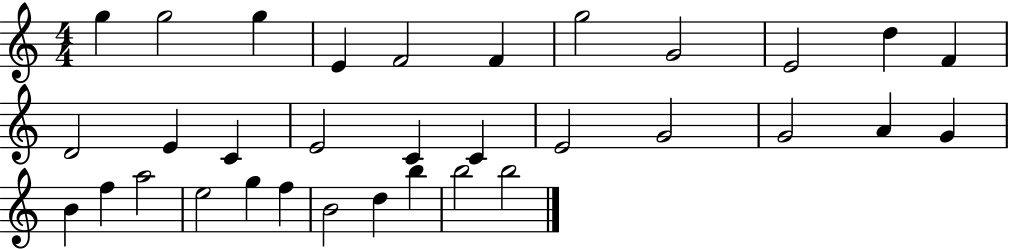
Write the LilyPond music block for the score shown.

{
  \clef treble
  \numericTimeSignature
  \time 4/4
  \key c \major
  g''4 g''2 g''4 | e'4 f'2 f'4 | g''2 g'2 | e'2 d''4 f'4 | \break d'2 e'4 c'4 | e'2 c'4 c'4 | e'2 g'2 | g'2 a'4 g'4 | \break b'4 f''4 a''2 | e''2 g''4 f''4 | b'2 d''4 b''4 | b''2 b''2 | \break \bar "|."
}